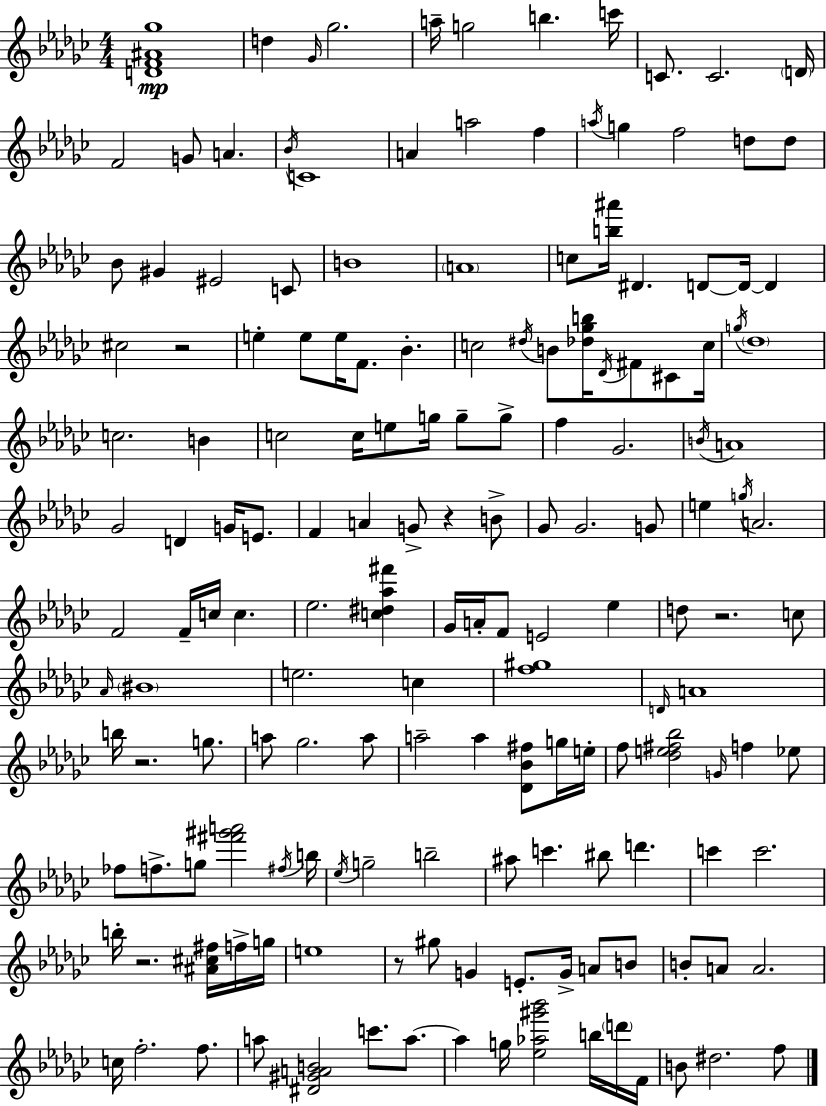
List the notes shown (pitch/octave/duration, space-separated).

[D4,F4,A#4,Gb5]/w D5/q {Gb4/s} Gb5/h. A5/s G5/h B5/q. C6/s C4/e. C4/h. D4/s F4/h G4/e A4/q. {Bb4/s} C4/w A4/q A5/h F5/q {A5/s} G5/q F5/h D5/e D5/e Bb4/e G#4/q E#4/h C4/e B4/w A4/w C5/e [B5,A#6]/s D#4/q. D4/e D4/s D4/q C#5/h R/h E5/q E5/e E5/s F4/e. Bb4/q. C5/h {D#5/s} B4/e [Db5,Gb5,B5]/s {Db4/s} F#4/e C#4/e C5/s {G5/s} Db5/w C5/h. B4/q C5/h C5/s E5/e G5/s G5/e G5/e F5/q Gb4/h. {B4/s} A4/w Gb4/h D4/q G4/s E4/e. F4/q A4/q G4/e R/q B4/e Gb4/e Gb4/h. G4/e E5/q {G5/s} A4/h. F4/h F4/s C5/s C5/q. Eb5/h. [C5,D#5,Ab5,F#6]/q Gb4/s A4/s F4/e E4/h Eb5/q D5/e R/h. C5/e {Ab4/s} B#4/w E5/h. C5/q [F5,G#5]/w {D4/s} A4/w B5/s R/h. G5/e. A5/e Gb5/h. A5/e A5/h A5/q [Db4,Bb4,F#5]/e G5/s E5/s F5/e [Db5,E5,F#5,Bb5]/h {G4/s} F5/q Eb5/e Fb5/e F5/e. G5/e [F#6,G#6,A6]/h {F#5/s} B5/s {Eb5/s} G5/h B5/h A#5/e C6/q. B#5/e D6/q. C6/q C6/h. B5/s R/h. [A#4,C#5,F#5]/s F5/s G5/s E5/w R/e G#5/e G4/q E4/e. G4/s A4/e B4/e B4/e A4/e A4/h. C5/s F5/h. F5/e. A5/e [D#4,G#4,A4,B4]/h C6/e. A5/e. A5/q G5/s [Eb5,Ab5,G#6,Bb6]/h B5/s D6/s F4/s B4/e D#5/h. F5/e